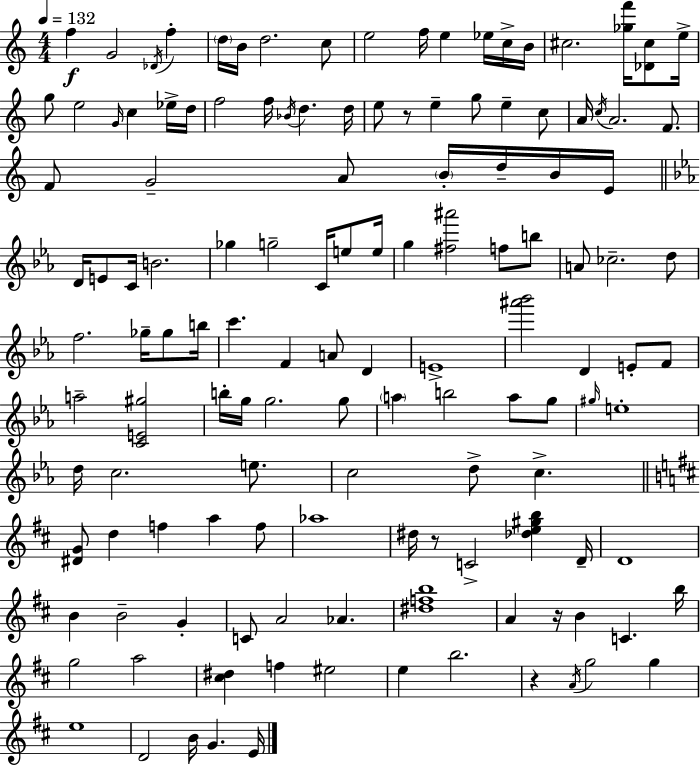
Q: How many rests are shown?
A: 4